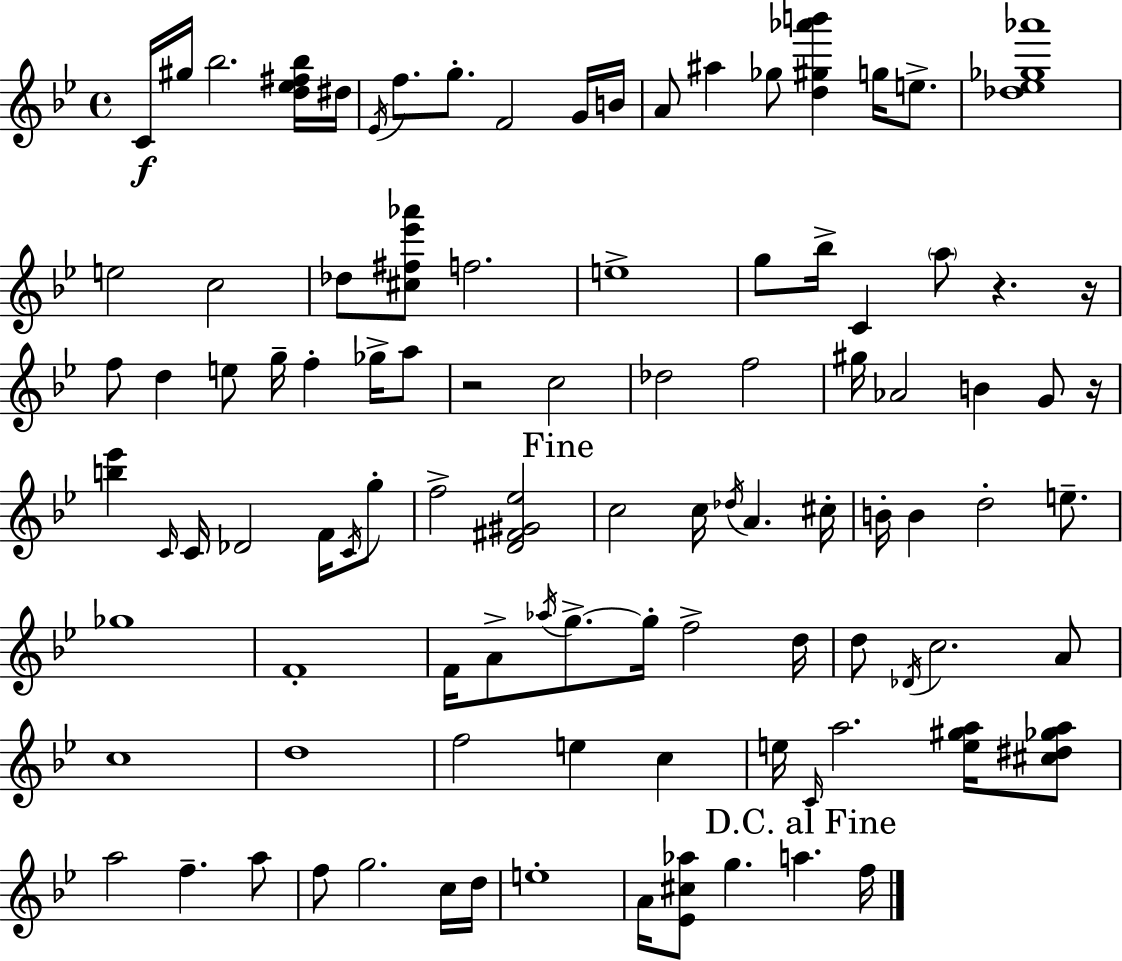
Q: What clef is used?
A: treble